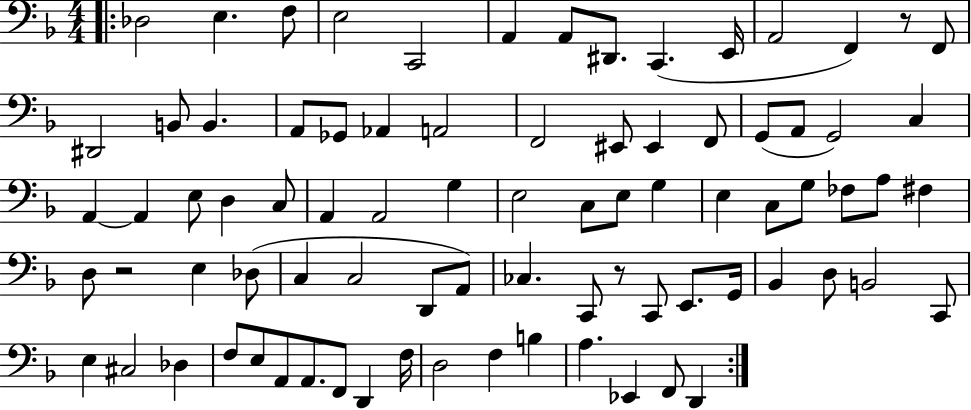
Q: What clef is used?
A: bass